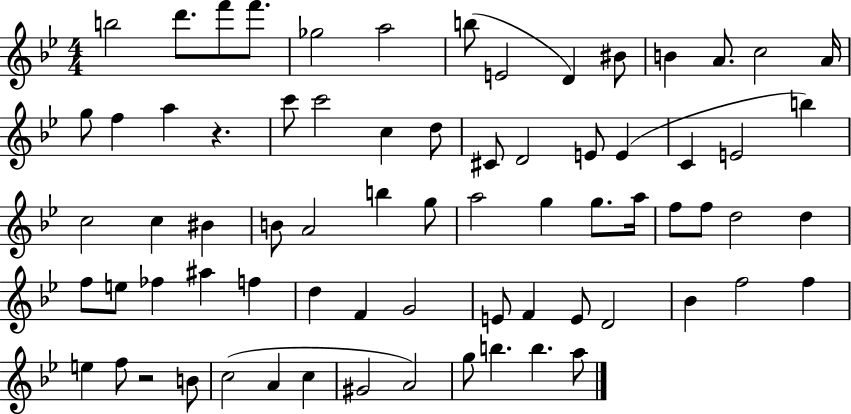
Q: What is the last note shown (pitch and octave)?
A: A5